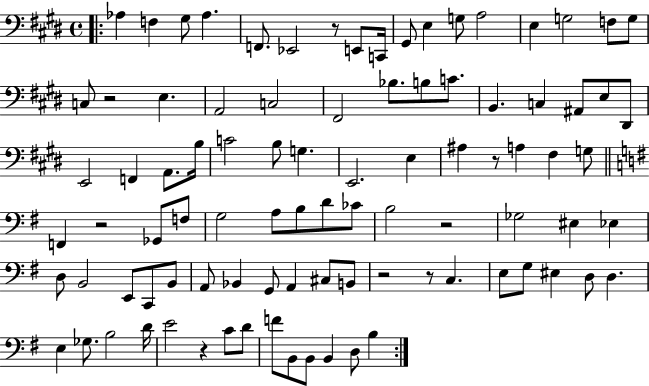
Ab3/q F3/q G#3/e Ab3/q. F2/e. Eb2/h R/e E2/e C2/s G#2/e E3/q G3/e A3/h E3/q G3/h F3/e G3/e C3/e R/h E3/q. A2/h C3/h F#2/h Bb3/e. B3/e C4/e. B2/q. C3/q A#2/e E3/e D#2/e E2/h F2/q A2/e. B3/s C4/h B3/e G3/q. E2/h. E3/q A#3/q R/e A3/q F#3/q G3/e F2/q R/h Gb2/e F3/e G3/h A3/e B3/e D4/e Cb4/e B3/h R/h Gb3/h E#3/q Eb3/q D3/e B2/h E2/e C2/e B2/e A2/e Bb2/q G2/e A2/q C#3/e B2/e R/h R/e C3/q. E3/e G3/e E#3/q D3/e D3/q. E3/q Gb3/e. B3/h D4/s E4/h R/q C4/e D4/e F4/e B2/e B2/e B2/q D3/e B3/q